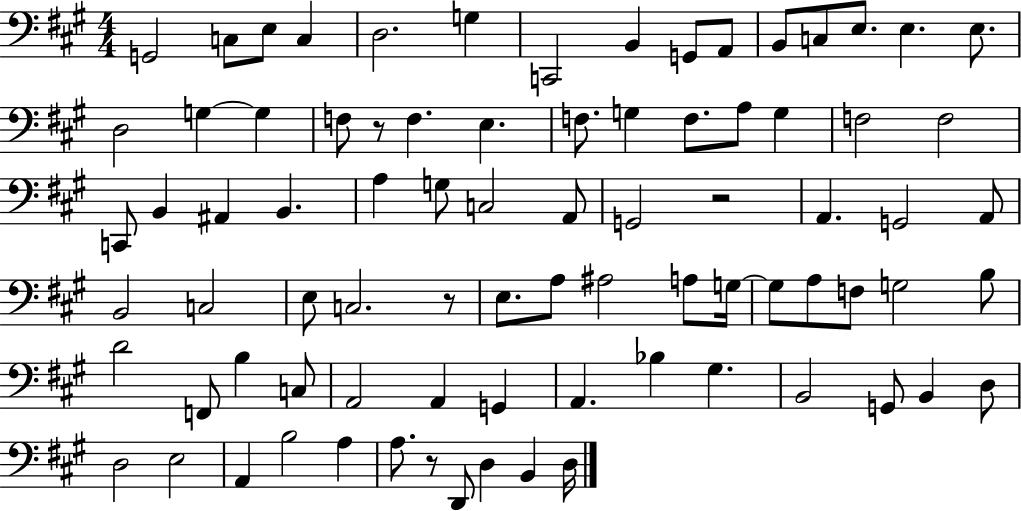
G2/h C3/e E3/e C3/q D3/h. G3/q C2/h B2/q G2/e A2/e B2/e C3/e E3/e. E3/q. E3/e. D3/h G3/q G3/q F3/e R/e F3/q. E3/q. F3/e. G3/q F3/e. A3/e G3/q F3/h F3/h C2/e B2/q A#2/q B2/q. A3/q G3/e C3/h A2/e G2/h R/h A2/q. G2/h A2/e B2/h C3/h E3/e C3/h. R/e E3/e. A3/e A#3/h A3/e G3/s G3/e A3/e F3/e G3/h B3/e D4/h F2/e B3/q C3/e A2/h A2/q G2/q A2/q. Bb3/q G#3/q. B2/h G2/e B2/q D3/e D3/h E3/h A2/q B3/h A3/q A3/e. R/e D2/e D3/q B2/q D3/s